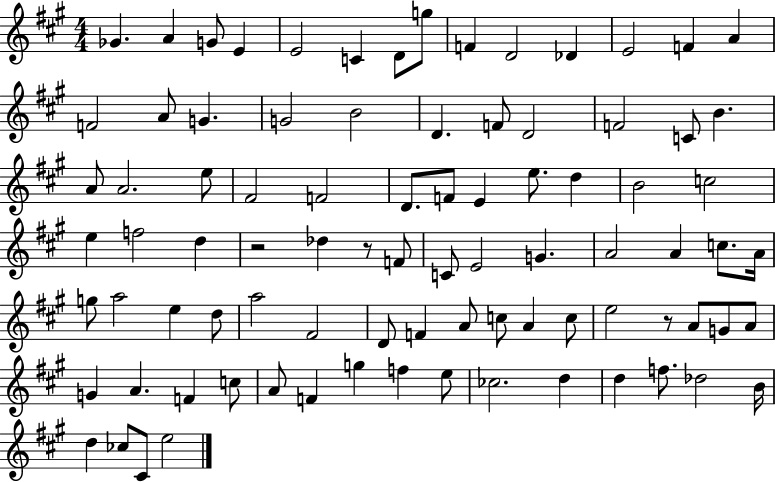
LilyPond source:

{
  \clef treble
  \numericTimeSignature
  \time 4/4
  \key a \major
  ges'4. a'4 g'8 e'4 | e'2 c'4 d'8 g''8 | f'4 d'2 des'4 | e'2 f'4 a'4 | \break f'2 a'8 g'4. | g'2 b'2 | d'4. f'8 d'2 | f'2 c'8 b'4. | \break a'8 a'2. e''8 | fis'2 f'2 | d'8. f'8 e'4 e''8. d''4 | b'2 c''2 | \break e''4 f''2 d''4 | r2 des''4 r8 f'8 | c'8 e'2 g'4. | a'2 a'4 c''8. a'16 | \break g''8 a''2 e''4 d''8 | a''2 fis'2 | d'8 f'4 a'8 c''8 a'4 c''8 | e''2 r8 a'8 g'8 a'8 | \break g'4 a'4. f'4 c''8 | a'8 f'4 g''4 f''4 e''8 | ces''2. d''4 | d''4 f''8. des''2 b'16 | \break d''4 ces''8 cis'8 e''2 | \bar "|."
}